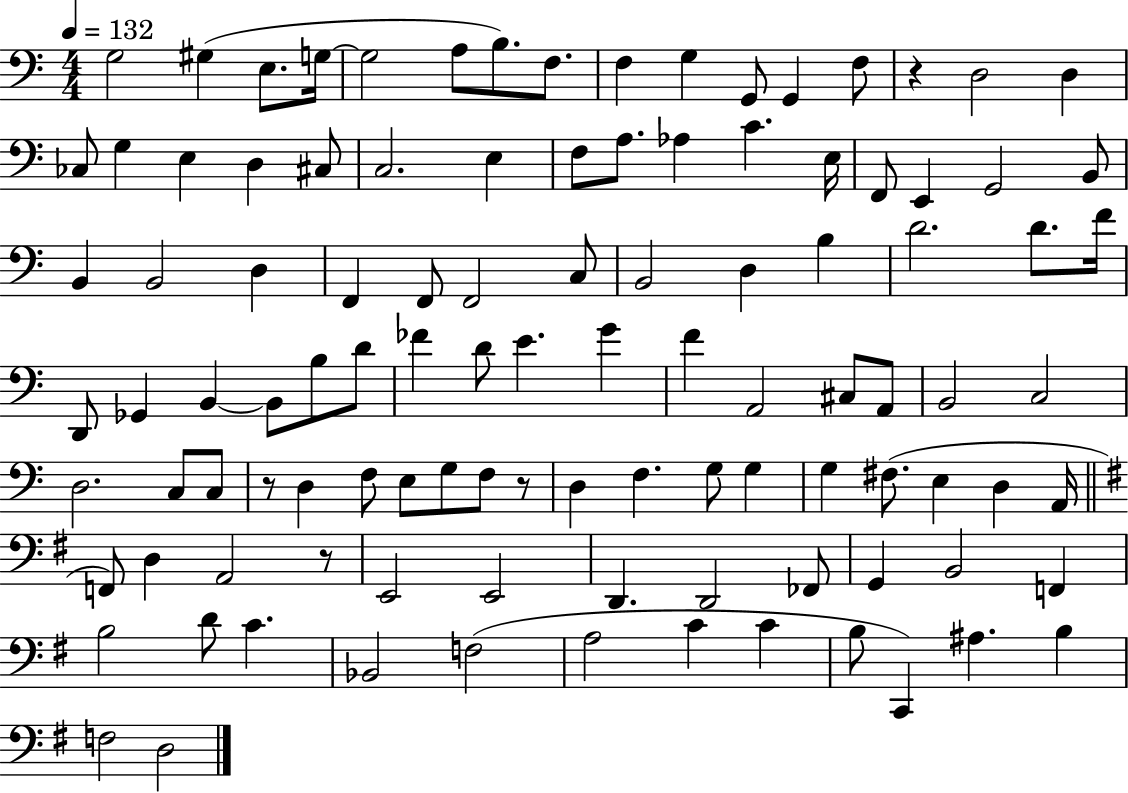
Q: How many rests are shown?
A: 4